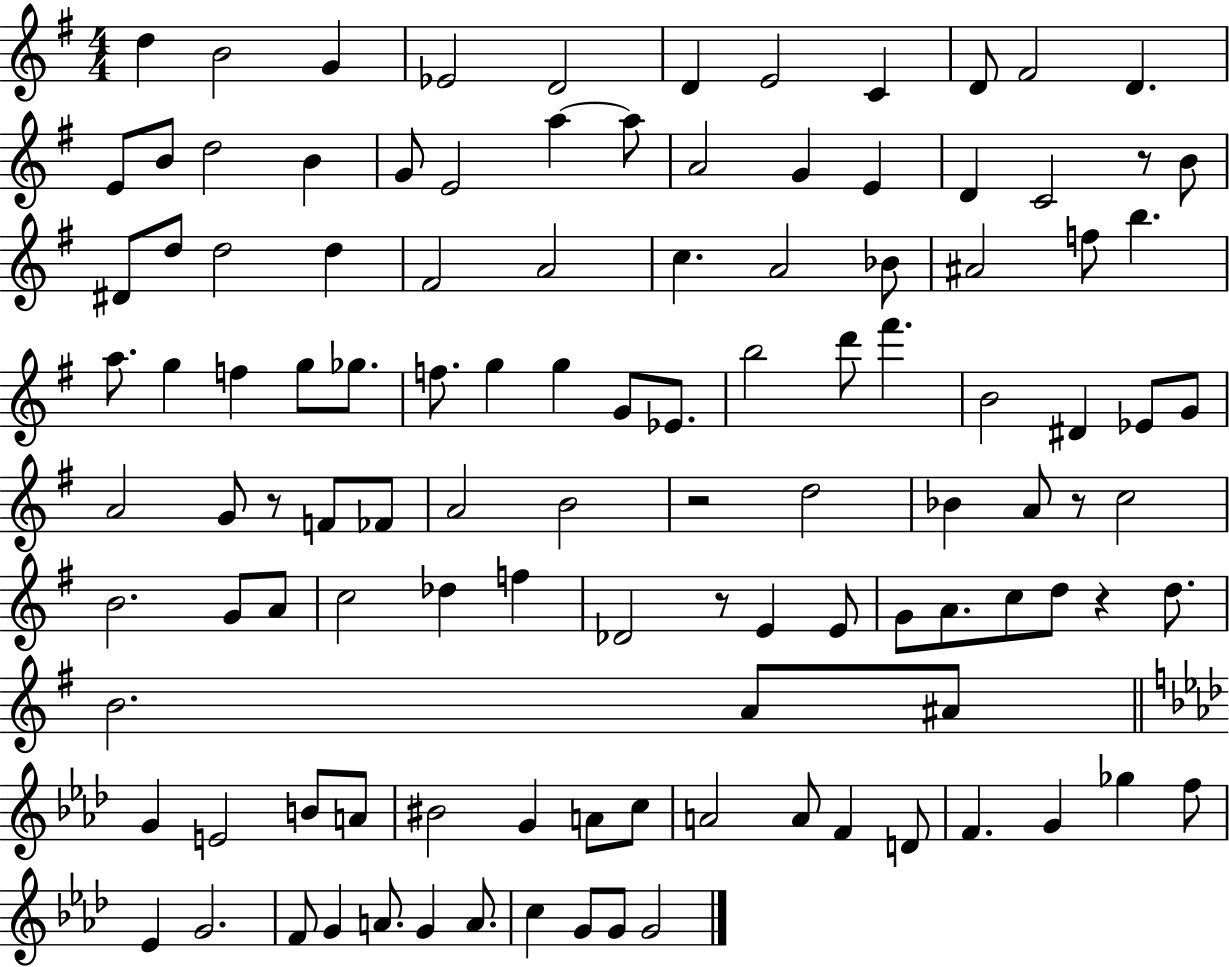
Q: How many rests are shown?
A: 6